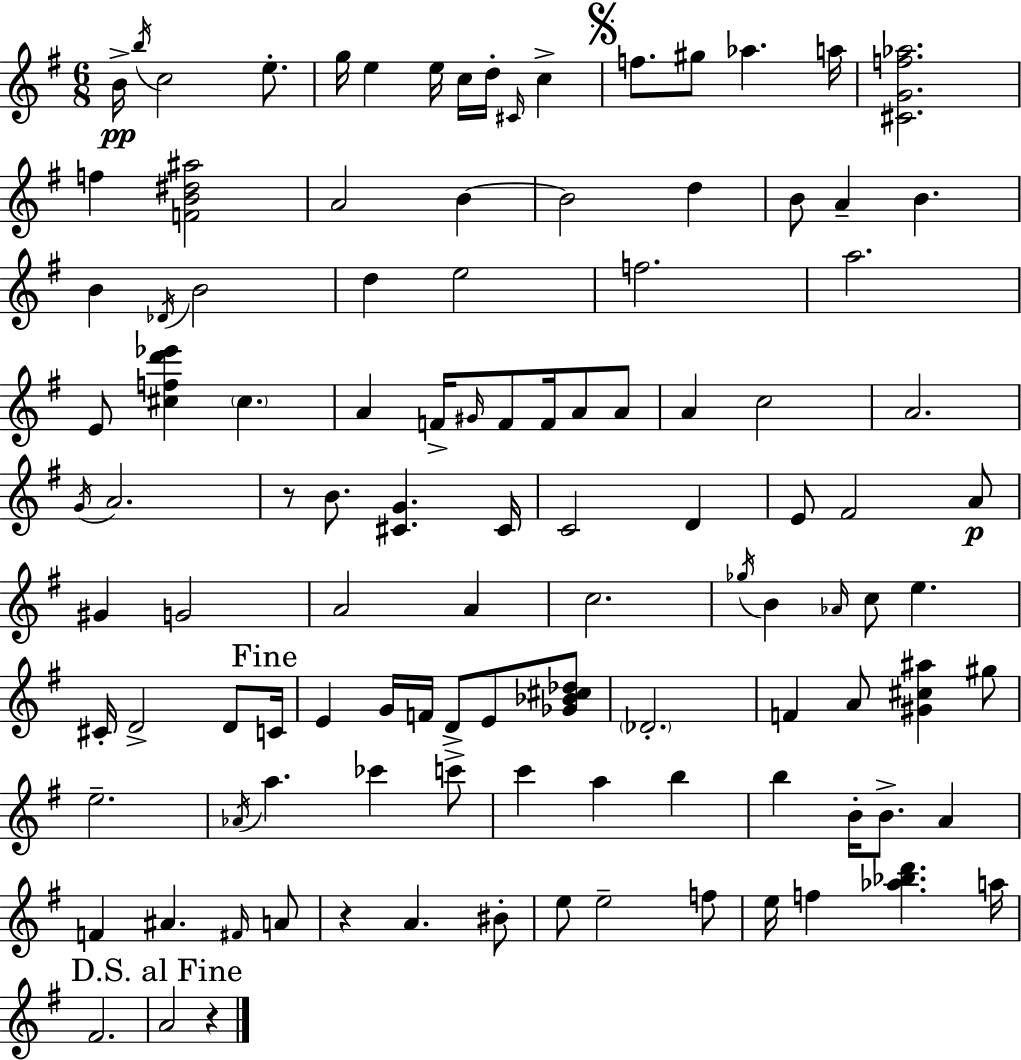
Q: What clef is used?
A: treble